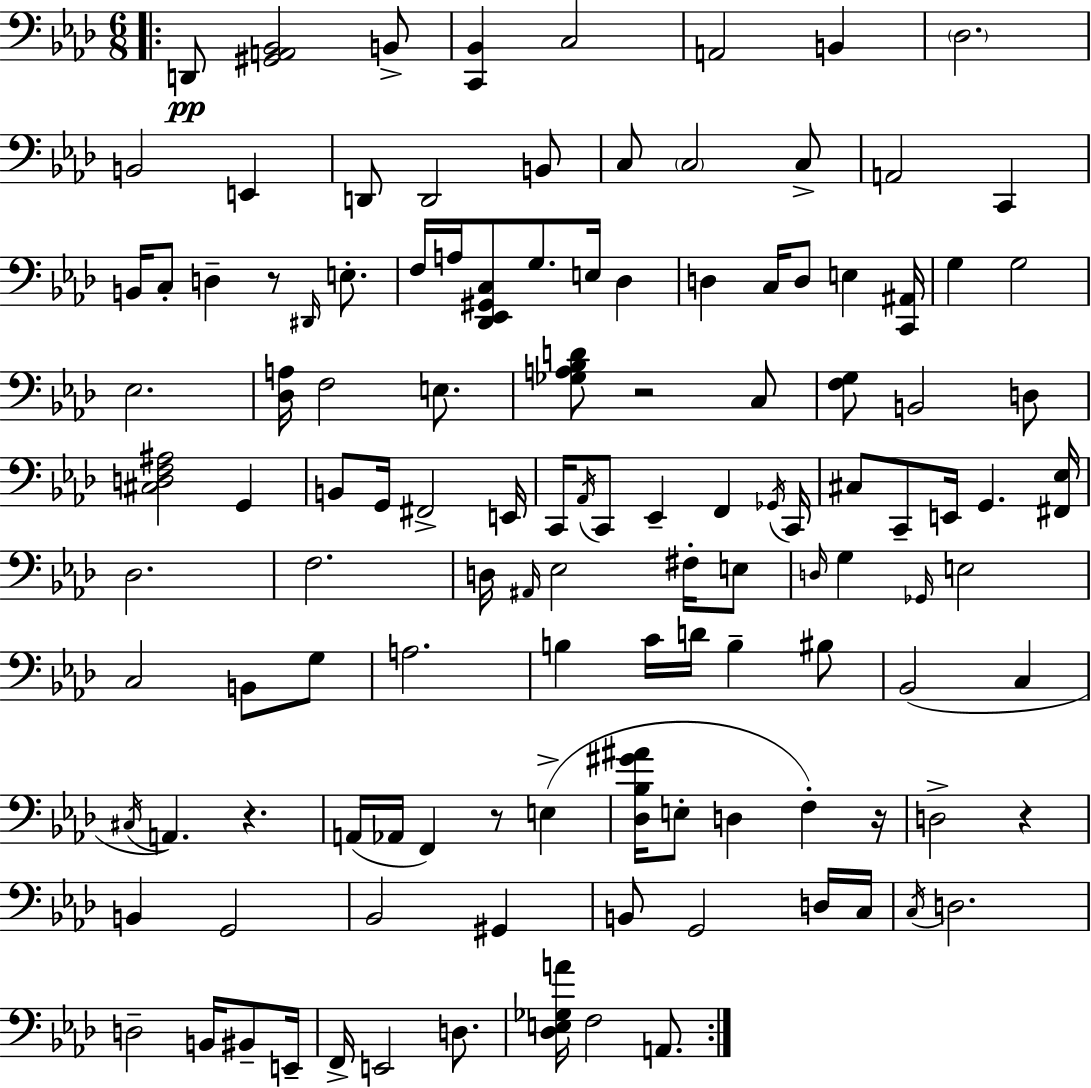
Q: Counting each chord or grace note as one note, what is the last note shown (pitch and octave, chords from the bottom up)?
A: A2